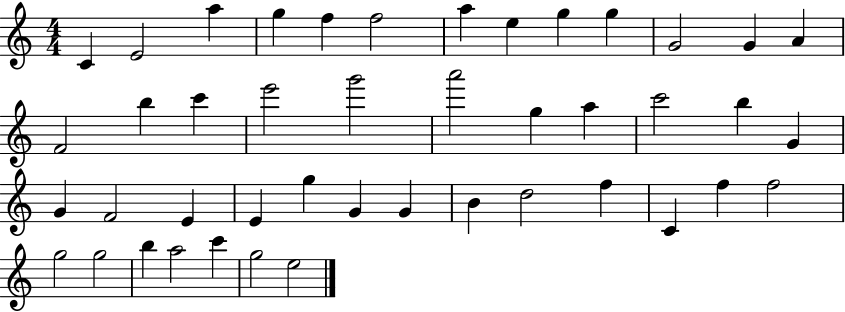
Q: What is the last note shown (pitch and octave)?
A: E5